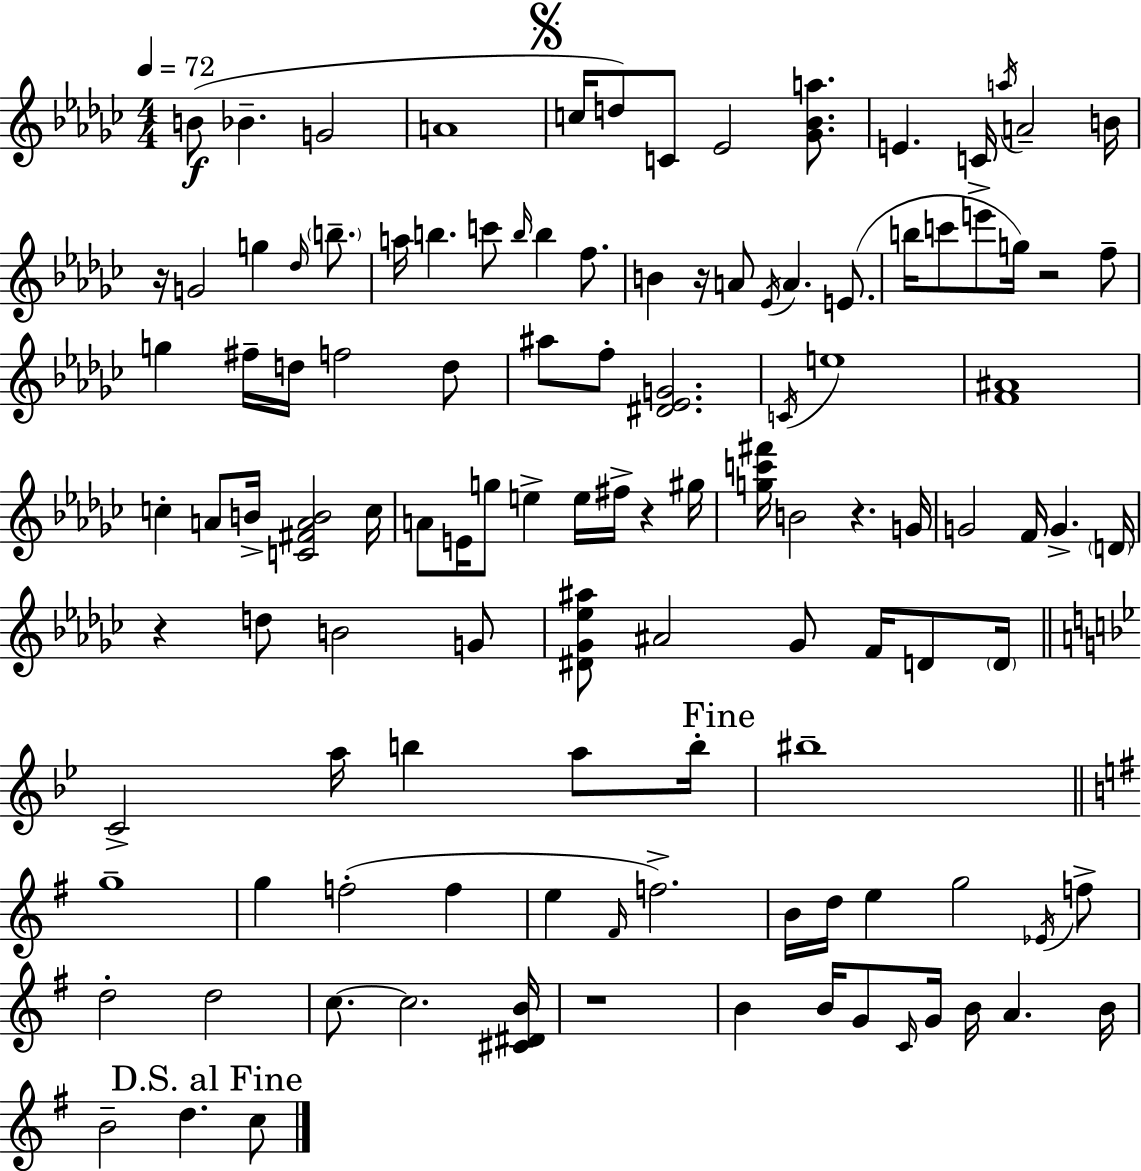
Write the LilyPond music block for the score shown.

{
  \clef treble
  \numericTimeSignature
  \time 4/4
  \key ees \minor
  \tempo 4 = 72
  b'8(\f bes'4.-- g'2 | a'1 | \mark \markup { \musicglyph "scripts.segno" } c''16 d''8) c'8 ees'2 <ges' bes' a''>8. | e'4. c'16-> \acciaccatura { a''16 } a'2-- b'16 | \break r16 g'2 g''4 \grace { des''16 } \parenthesize b''8.-- | a''16 b''4. c'''8 \grace { b''16 } b''4 f''8. | b'4 r16 a'8 \acciaccatura { ees'16 } a'4. e'8.( | b''16 c'''8 e'''8 g''16) r2 f''8-- | \break g''4 fis''16-- d''16 f''2 d''8 | ais''8 f''8-. <dis' ees' g'>2. | \acciaccatura { c'16 } e''1 | <f' ais'>1 | \break c''4-. a'8 b'16-> <c' fis' a' b'>2 c''16 | a'8 e'16 g''8 e''4-> e''16 fis''16-> r4 gis''16 | <g'' c''' fis'''>16 b'2 r4. g'16 | g'2 f'16 g'4.-> \parenthesize d'16 | \break r4 d''8 b'2 g'8 | <dis' ges' ees'' ais''>8 ais'2 ges'8 f'16 d'8 \parenthesize d'16 | \bar "||" \break \key g \minor c'2-> a''16 b''4 a''8 b''16-. | \once \override Score.RehearsalMark.break-visibility = #begin-of-line-invisible \once \override Score.RehearsalMark.self-alignment-X = #RIGHT \mark "Fine" bis''1-- | \bar "||" \break \key g \major g''1-- | g''4 f''2-.( f''4 | e''4 \grace { fis'16 } f''2.->) | b'16 d''16 e''4 g''2 \acciaccatura { ees'16 } f''8-> | \break d''2-. d''2 | c''8.~ c''2. <cis' dis' b'>16 | r1 | b'4 b'16 g'8 \grace { c'16 } g'16 b'16 a'4. b'16 | \break b'2-- d''4. c''8 | \once \override Score.RehearsalMark.break-visibility = #begin-of-line-invisible \once \override Score.RehearsalMark.self-alignment-X = #RIGHT \mark "D.S. al Fine" \bar "|."
}